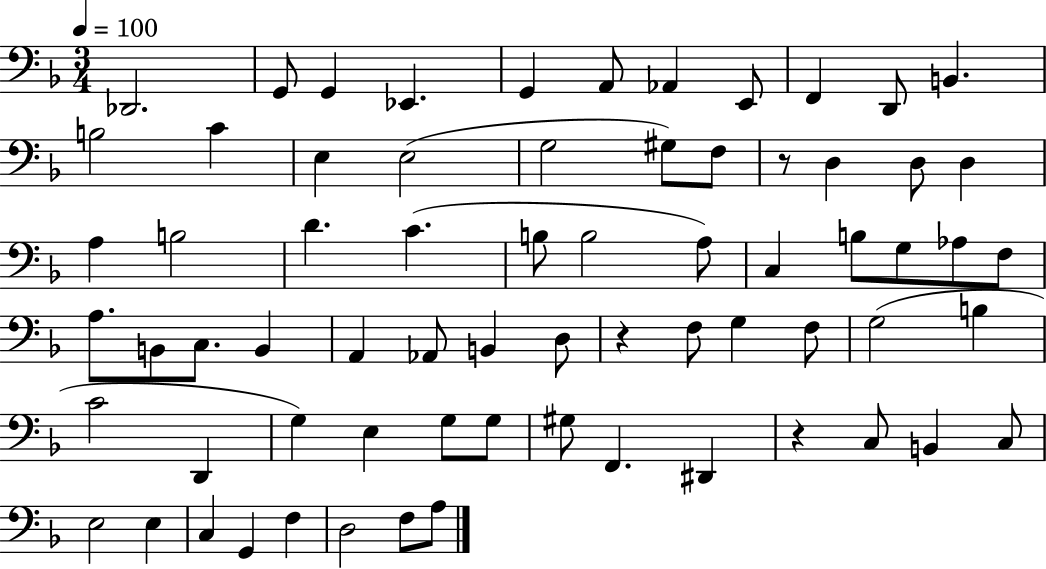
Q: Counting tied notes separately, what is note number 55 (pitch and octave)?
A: D#2